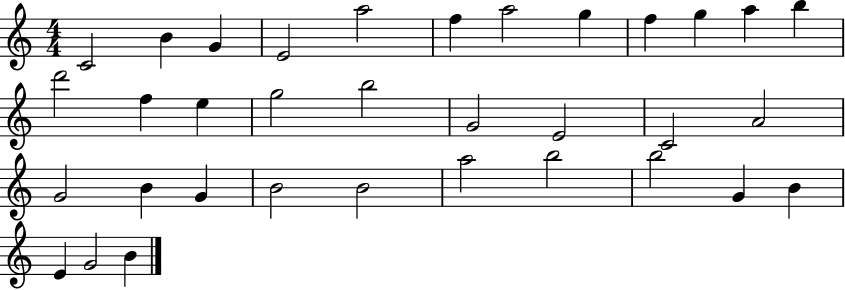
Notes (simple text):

C4/h B4/q G4/q E4/h A5/h F5/q A5/h G5/q F5/q G5/q A5/q B5/q D6/h F5/q E5/q G5/h B5/h G4/h E4/h C4/h A4/h G4/h B4/q G4/q B4/h B4/h A5/h B5/h B5/h G4/q B4/q E4/q G4/h B4/q